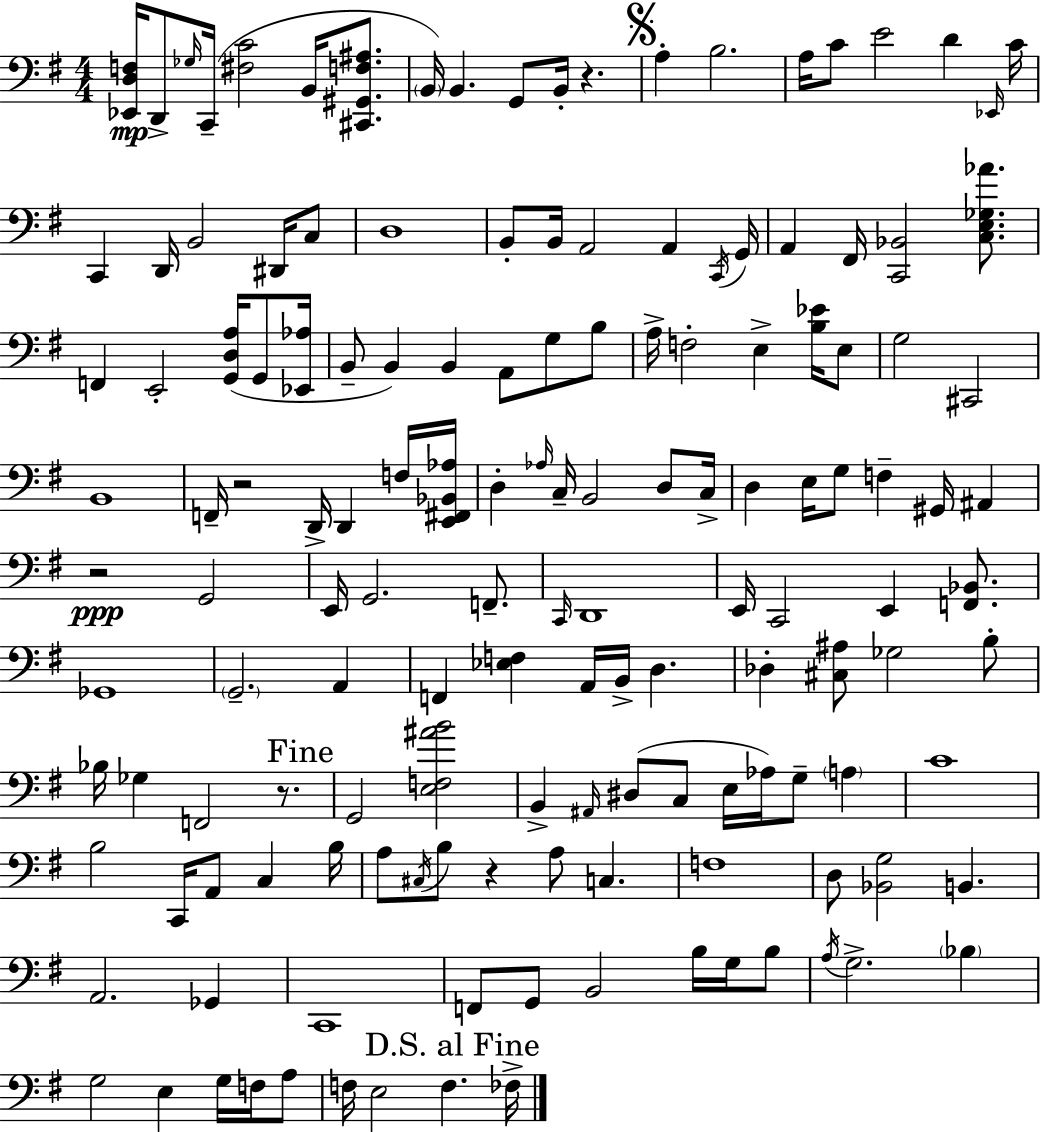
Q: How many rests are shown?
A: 5